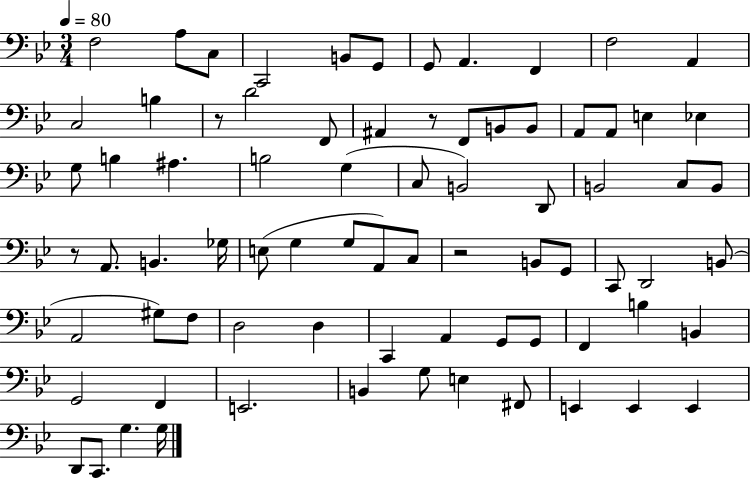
F3/h A3/e C3/e C2/h B2/e G2/e G2/e A2/q. F2/q F3/h A2/q C3/h B3/q R/e D4/h F2/e A#2/q R/e F2/e B2/e B2/e A2/e A2/e E3/q Eb3/q G3/e B3/q A#3/q. B3/h G3/q C3/e B2/h D2/e B2/h C3/e B2/e R/e A2/e. B2/q. Gb3/s E3/e G3/q G3/e A2/e C3/e R/h B2/e G2/e C2/e D2/h B2/e A2/h G#3/e F3/e D3/h D3/q C2/q A2/q G2/e G2/e F2/q B3/q B2/q G2/h F2/q E2/h. B2/q G3/e E3/q F#2/e E2/q E2/q E2/q D2/e C2/e. G3/q. G3/s